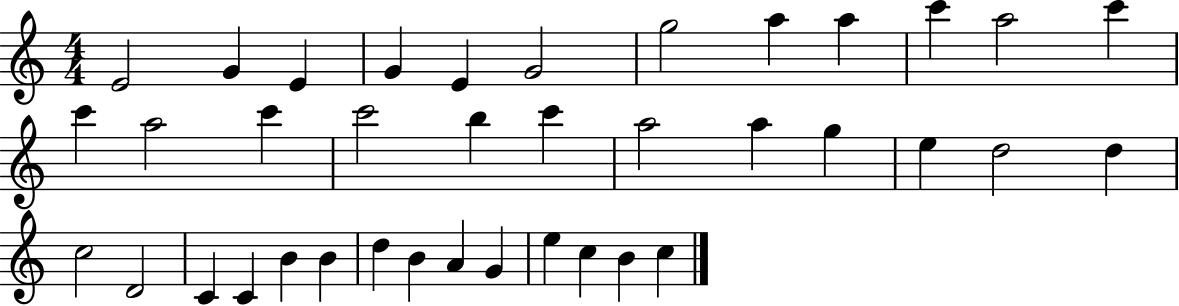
X:1
T:
M:4/4
L:1/8
K:C
E4 G2 E2 | G2 E2 G4 | g4 a2 a2 | c'2 a4 c'2 |
c'2 a4 c'2 | c'4 b2 c'2 | a4 a2 g2 | e2 d4 d2 |
c4 D4 | C2 C2 B2 B2 | d2 B2 A2 G2 | e2 c2 B2 c2 |]